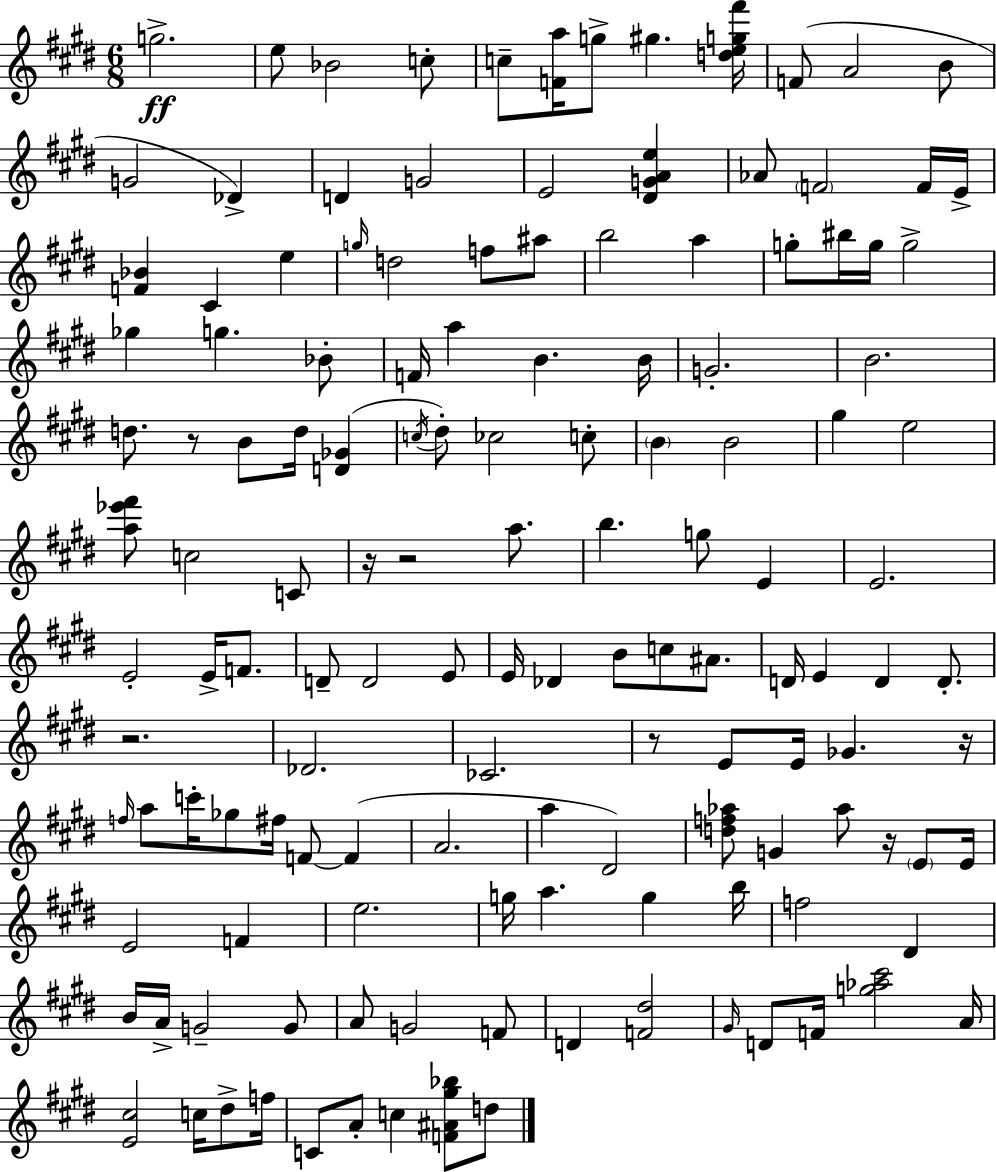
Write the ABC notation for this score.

X:1
T:
M:6/8
L:1/8
K:E
!ff!!accent!=g6 | e _B4 .=c | !tenuto!=c [=Fa]/2 !accent!=g ^g3 [=de=g^f']/2 | (=F A4 B |
=G4 !accent!_D2) | =D2 =G4 | E4 [D=GAe]2 | _A =F4 =F/2 !accent!E/2 |
[=F_B]2 C2 e2 | {=g/2} =d4 =f ^a | b4 a2 | .=g ^b/2 =g/2 !accent!=g4 |
_g2 =g3 ._B | =F/2 a2 B3 B/2 | .=G6 | B6 |
=d3/2 z B =d/2 ([=D_G]2 | {/=c/2} .d) _c4 .=c | B2 B4 | g2 e4 |
[a_e'f'] =c4 =C | z/2 z4 a3/2 | b3 =g E2 | E6 |
.E4 !accent!E/2 =F3/2 | !tenuto!=D =D4 E | E/2 _D2 B =c ^A3/2 | =D/2 E2 =D2 .=D3/2 |
z6 | _D6 | _C6 | z E E/2 _G3 z/2 |
{=f/2} a .=c'/2 _g ^f/2 =F- (=F2 | A6 | a2 D4) | [=d=f_a] =G2 _a z/2 E E/2 |
E4 =F2 | e6 | =g/2 a3 =g2 b/2 | =f4 D2 |
B/2 !accent!A/2 !tenuto!=G4 =G | A =G4 =F | =D2 [=F^d]4 | {G/2} =D =F/2 [=g_ac']4 =A/2 |
[Ec]4 =c/2 !accent!d =f/2 | =C .A =c2 [=F^Ag_b] =d |]